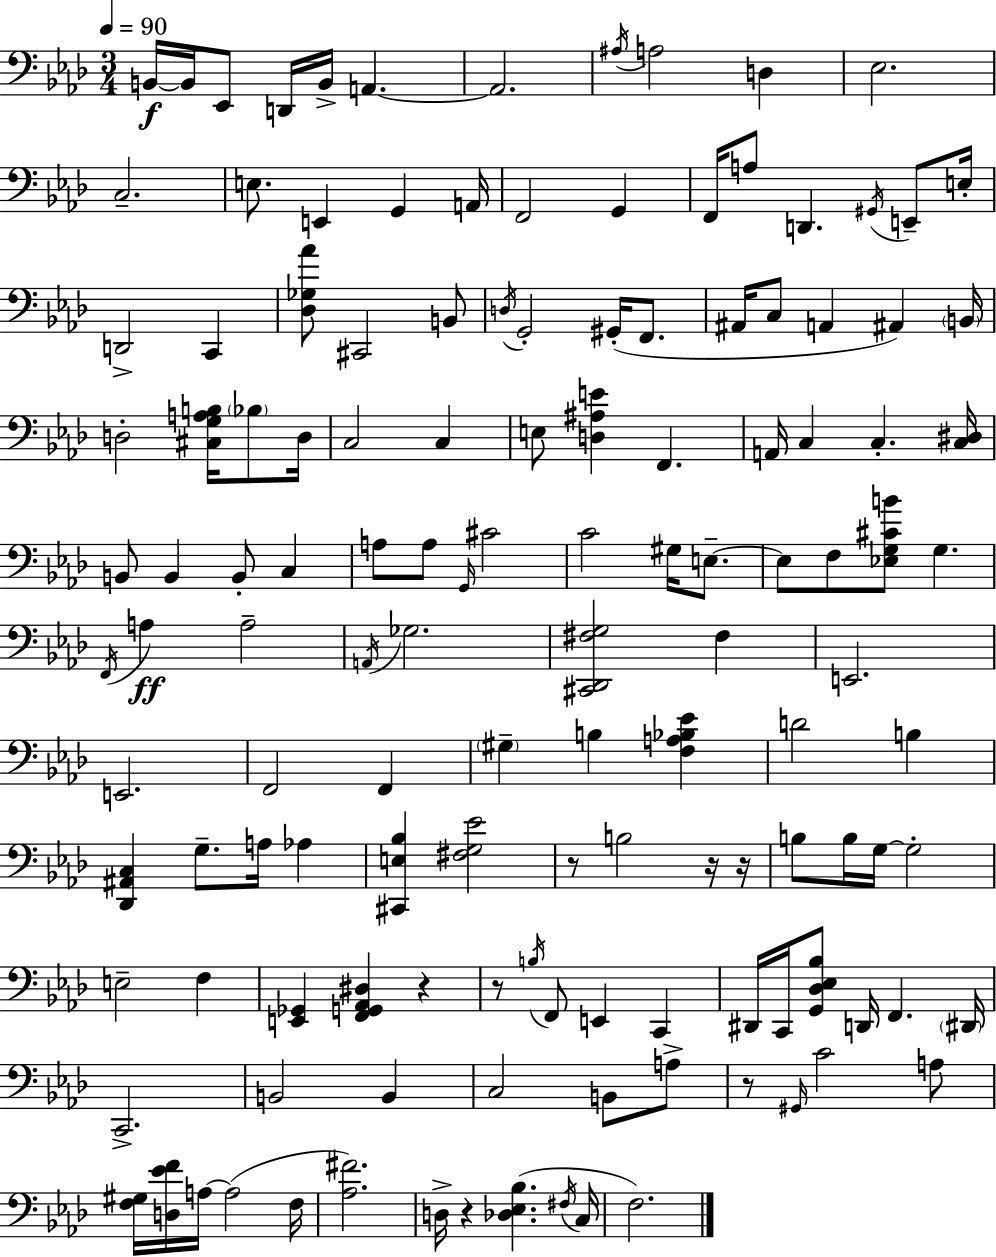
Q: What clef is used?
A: bass